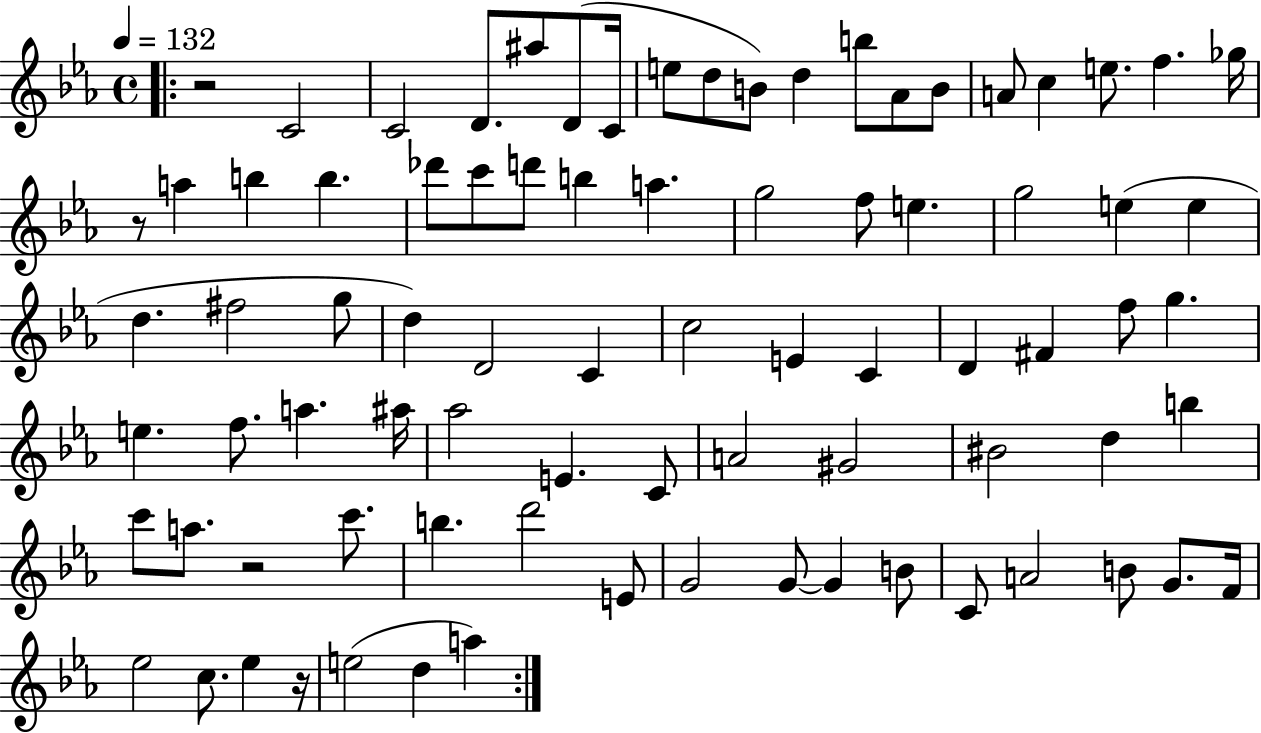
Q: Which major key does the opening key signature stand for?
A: Eb major